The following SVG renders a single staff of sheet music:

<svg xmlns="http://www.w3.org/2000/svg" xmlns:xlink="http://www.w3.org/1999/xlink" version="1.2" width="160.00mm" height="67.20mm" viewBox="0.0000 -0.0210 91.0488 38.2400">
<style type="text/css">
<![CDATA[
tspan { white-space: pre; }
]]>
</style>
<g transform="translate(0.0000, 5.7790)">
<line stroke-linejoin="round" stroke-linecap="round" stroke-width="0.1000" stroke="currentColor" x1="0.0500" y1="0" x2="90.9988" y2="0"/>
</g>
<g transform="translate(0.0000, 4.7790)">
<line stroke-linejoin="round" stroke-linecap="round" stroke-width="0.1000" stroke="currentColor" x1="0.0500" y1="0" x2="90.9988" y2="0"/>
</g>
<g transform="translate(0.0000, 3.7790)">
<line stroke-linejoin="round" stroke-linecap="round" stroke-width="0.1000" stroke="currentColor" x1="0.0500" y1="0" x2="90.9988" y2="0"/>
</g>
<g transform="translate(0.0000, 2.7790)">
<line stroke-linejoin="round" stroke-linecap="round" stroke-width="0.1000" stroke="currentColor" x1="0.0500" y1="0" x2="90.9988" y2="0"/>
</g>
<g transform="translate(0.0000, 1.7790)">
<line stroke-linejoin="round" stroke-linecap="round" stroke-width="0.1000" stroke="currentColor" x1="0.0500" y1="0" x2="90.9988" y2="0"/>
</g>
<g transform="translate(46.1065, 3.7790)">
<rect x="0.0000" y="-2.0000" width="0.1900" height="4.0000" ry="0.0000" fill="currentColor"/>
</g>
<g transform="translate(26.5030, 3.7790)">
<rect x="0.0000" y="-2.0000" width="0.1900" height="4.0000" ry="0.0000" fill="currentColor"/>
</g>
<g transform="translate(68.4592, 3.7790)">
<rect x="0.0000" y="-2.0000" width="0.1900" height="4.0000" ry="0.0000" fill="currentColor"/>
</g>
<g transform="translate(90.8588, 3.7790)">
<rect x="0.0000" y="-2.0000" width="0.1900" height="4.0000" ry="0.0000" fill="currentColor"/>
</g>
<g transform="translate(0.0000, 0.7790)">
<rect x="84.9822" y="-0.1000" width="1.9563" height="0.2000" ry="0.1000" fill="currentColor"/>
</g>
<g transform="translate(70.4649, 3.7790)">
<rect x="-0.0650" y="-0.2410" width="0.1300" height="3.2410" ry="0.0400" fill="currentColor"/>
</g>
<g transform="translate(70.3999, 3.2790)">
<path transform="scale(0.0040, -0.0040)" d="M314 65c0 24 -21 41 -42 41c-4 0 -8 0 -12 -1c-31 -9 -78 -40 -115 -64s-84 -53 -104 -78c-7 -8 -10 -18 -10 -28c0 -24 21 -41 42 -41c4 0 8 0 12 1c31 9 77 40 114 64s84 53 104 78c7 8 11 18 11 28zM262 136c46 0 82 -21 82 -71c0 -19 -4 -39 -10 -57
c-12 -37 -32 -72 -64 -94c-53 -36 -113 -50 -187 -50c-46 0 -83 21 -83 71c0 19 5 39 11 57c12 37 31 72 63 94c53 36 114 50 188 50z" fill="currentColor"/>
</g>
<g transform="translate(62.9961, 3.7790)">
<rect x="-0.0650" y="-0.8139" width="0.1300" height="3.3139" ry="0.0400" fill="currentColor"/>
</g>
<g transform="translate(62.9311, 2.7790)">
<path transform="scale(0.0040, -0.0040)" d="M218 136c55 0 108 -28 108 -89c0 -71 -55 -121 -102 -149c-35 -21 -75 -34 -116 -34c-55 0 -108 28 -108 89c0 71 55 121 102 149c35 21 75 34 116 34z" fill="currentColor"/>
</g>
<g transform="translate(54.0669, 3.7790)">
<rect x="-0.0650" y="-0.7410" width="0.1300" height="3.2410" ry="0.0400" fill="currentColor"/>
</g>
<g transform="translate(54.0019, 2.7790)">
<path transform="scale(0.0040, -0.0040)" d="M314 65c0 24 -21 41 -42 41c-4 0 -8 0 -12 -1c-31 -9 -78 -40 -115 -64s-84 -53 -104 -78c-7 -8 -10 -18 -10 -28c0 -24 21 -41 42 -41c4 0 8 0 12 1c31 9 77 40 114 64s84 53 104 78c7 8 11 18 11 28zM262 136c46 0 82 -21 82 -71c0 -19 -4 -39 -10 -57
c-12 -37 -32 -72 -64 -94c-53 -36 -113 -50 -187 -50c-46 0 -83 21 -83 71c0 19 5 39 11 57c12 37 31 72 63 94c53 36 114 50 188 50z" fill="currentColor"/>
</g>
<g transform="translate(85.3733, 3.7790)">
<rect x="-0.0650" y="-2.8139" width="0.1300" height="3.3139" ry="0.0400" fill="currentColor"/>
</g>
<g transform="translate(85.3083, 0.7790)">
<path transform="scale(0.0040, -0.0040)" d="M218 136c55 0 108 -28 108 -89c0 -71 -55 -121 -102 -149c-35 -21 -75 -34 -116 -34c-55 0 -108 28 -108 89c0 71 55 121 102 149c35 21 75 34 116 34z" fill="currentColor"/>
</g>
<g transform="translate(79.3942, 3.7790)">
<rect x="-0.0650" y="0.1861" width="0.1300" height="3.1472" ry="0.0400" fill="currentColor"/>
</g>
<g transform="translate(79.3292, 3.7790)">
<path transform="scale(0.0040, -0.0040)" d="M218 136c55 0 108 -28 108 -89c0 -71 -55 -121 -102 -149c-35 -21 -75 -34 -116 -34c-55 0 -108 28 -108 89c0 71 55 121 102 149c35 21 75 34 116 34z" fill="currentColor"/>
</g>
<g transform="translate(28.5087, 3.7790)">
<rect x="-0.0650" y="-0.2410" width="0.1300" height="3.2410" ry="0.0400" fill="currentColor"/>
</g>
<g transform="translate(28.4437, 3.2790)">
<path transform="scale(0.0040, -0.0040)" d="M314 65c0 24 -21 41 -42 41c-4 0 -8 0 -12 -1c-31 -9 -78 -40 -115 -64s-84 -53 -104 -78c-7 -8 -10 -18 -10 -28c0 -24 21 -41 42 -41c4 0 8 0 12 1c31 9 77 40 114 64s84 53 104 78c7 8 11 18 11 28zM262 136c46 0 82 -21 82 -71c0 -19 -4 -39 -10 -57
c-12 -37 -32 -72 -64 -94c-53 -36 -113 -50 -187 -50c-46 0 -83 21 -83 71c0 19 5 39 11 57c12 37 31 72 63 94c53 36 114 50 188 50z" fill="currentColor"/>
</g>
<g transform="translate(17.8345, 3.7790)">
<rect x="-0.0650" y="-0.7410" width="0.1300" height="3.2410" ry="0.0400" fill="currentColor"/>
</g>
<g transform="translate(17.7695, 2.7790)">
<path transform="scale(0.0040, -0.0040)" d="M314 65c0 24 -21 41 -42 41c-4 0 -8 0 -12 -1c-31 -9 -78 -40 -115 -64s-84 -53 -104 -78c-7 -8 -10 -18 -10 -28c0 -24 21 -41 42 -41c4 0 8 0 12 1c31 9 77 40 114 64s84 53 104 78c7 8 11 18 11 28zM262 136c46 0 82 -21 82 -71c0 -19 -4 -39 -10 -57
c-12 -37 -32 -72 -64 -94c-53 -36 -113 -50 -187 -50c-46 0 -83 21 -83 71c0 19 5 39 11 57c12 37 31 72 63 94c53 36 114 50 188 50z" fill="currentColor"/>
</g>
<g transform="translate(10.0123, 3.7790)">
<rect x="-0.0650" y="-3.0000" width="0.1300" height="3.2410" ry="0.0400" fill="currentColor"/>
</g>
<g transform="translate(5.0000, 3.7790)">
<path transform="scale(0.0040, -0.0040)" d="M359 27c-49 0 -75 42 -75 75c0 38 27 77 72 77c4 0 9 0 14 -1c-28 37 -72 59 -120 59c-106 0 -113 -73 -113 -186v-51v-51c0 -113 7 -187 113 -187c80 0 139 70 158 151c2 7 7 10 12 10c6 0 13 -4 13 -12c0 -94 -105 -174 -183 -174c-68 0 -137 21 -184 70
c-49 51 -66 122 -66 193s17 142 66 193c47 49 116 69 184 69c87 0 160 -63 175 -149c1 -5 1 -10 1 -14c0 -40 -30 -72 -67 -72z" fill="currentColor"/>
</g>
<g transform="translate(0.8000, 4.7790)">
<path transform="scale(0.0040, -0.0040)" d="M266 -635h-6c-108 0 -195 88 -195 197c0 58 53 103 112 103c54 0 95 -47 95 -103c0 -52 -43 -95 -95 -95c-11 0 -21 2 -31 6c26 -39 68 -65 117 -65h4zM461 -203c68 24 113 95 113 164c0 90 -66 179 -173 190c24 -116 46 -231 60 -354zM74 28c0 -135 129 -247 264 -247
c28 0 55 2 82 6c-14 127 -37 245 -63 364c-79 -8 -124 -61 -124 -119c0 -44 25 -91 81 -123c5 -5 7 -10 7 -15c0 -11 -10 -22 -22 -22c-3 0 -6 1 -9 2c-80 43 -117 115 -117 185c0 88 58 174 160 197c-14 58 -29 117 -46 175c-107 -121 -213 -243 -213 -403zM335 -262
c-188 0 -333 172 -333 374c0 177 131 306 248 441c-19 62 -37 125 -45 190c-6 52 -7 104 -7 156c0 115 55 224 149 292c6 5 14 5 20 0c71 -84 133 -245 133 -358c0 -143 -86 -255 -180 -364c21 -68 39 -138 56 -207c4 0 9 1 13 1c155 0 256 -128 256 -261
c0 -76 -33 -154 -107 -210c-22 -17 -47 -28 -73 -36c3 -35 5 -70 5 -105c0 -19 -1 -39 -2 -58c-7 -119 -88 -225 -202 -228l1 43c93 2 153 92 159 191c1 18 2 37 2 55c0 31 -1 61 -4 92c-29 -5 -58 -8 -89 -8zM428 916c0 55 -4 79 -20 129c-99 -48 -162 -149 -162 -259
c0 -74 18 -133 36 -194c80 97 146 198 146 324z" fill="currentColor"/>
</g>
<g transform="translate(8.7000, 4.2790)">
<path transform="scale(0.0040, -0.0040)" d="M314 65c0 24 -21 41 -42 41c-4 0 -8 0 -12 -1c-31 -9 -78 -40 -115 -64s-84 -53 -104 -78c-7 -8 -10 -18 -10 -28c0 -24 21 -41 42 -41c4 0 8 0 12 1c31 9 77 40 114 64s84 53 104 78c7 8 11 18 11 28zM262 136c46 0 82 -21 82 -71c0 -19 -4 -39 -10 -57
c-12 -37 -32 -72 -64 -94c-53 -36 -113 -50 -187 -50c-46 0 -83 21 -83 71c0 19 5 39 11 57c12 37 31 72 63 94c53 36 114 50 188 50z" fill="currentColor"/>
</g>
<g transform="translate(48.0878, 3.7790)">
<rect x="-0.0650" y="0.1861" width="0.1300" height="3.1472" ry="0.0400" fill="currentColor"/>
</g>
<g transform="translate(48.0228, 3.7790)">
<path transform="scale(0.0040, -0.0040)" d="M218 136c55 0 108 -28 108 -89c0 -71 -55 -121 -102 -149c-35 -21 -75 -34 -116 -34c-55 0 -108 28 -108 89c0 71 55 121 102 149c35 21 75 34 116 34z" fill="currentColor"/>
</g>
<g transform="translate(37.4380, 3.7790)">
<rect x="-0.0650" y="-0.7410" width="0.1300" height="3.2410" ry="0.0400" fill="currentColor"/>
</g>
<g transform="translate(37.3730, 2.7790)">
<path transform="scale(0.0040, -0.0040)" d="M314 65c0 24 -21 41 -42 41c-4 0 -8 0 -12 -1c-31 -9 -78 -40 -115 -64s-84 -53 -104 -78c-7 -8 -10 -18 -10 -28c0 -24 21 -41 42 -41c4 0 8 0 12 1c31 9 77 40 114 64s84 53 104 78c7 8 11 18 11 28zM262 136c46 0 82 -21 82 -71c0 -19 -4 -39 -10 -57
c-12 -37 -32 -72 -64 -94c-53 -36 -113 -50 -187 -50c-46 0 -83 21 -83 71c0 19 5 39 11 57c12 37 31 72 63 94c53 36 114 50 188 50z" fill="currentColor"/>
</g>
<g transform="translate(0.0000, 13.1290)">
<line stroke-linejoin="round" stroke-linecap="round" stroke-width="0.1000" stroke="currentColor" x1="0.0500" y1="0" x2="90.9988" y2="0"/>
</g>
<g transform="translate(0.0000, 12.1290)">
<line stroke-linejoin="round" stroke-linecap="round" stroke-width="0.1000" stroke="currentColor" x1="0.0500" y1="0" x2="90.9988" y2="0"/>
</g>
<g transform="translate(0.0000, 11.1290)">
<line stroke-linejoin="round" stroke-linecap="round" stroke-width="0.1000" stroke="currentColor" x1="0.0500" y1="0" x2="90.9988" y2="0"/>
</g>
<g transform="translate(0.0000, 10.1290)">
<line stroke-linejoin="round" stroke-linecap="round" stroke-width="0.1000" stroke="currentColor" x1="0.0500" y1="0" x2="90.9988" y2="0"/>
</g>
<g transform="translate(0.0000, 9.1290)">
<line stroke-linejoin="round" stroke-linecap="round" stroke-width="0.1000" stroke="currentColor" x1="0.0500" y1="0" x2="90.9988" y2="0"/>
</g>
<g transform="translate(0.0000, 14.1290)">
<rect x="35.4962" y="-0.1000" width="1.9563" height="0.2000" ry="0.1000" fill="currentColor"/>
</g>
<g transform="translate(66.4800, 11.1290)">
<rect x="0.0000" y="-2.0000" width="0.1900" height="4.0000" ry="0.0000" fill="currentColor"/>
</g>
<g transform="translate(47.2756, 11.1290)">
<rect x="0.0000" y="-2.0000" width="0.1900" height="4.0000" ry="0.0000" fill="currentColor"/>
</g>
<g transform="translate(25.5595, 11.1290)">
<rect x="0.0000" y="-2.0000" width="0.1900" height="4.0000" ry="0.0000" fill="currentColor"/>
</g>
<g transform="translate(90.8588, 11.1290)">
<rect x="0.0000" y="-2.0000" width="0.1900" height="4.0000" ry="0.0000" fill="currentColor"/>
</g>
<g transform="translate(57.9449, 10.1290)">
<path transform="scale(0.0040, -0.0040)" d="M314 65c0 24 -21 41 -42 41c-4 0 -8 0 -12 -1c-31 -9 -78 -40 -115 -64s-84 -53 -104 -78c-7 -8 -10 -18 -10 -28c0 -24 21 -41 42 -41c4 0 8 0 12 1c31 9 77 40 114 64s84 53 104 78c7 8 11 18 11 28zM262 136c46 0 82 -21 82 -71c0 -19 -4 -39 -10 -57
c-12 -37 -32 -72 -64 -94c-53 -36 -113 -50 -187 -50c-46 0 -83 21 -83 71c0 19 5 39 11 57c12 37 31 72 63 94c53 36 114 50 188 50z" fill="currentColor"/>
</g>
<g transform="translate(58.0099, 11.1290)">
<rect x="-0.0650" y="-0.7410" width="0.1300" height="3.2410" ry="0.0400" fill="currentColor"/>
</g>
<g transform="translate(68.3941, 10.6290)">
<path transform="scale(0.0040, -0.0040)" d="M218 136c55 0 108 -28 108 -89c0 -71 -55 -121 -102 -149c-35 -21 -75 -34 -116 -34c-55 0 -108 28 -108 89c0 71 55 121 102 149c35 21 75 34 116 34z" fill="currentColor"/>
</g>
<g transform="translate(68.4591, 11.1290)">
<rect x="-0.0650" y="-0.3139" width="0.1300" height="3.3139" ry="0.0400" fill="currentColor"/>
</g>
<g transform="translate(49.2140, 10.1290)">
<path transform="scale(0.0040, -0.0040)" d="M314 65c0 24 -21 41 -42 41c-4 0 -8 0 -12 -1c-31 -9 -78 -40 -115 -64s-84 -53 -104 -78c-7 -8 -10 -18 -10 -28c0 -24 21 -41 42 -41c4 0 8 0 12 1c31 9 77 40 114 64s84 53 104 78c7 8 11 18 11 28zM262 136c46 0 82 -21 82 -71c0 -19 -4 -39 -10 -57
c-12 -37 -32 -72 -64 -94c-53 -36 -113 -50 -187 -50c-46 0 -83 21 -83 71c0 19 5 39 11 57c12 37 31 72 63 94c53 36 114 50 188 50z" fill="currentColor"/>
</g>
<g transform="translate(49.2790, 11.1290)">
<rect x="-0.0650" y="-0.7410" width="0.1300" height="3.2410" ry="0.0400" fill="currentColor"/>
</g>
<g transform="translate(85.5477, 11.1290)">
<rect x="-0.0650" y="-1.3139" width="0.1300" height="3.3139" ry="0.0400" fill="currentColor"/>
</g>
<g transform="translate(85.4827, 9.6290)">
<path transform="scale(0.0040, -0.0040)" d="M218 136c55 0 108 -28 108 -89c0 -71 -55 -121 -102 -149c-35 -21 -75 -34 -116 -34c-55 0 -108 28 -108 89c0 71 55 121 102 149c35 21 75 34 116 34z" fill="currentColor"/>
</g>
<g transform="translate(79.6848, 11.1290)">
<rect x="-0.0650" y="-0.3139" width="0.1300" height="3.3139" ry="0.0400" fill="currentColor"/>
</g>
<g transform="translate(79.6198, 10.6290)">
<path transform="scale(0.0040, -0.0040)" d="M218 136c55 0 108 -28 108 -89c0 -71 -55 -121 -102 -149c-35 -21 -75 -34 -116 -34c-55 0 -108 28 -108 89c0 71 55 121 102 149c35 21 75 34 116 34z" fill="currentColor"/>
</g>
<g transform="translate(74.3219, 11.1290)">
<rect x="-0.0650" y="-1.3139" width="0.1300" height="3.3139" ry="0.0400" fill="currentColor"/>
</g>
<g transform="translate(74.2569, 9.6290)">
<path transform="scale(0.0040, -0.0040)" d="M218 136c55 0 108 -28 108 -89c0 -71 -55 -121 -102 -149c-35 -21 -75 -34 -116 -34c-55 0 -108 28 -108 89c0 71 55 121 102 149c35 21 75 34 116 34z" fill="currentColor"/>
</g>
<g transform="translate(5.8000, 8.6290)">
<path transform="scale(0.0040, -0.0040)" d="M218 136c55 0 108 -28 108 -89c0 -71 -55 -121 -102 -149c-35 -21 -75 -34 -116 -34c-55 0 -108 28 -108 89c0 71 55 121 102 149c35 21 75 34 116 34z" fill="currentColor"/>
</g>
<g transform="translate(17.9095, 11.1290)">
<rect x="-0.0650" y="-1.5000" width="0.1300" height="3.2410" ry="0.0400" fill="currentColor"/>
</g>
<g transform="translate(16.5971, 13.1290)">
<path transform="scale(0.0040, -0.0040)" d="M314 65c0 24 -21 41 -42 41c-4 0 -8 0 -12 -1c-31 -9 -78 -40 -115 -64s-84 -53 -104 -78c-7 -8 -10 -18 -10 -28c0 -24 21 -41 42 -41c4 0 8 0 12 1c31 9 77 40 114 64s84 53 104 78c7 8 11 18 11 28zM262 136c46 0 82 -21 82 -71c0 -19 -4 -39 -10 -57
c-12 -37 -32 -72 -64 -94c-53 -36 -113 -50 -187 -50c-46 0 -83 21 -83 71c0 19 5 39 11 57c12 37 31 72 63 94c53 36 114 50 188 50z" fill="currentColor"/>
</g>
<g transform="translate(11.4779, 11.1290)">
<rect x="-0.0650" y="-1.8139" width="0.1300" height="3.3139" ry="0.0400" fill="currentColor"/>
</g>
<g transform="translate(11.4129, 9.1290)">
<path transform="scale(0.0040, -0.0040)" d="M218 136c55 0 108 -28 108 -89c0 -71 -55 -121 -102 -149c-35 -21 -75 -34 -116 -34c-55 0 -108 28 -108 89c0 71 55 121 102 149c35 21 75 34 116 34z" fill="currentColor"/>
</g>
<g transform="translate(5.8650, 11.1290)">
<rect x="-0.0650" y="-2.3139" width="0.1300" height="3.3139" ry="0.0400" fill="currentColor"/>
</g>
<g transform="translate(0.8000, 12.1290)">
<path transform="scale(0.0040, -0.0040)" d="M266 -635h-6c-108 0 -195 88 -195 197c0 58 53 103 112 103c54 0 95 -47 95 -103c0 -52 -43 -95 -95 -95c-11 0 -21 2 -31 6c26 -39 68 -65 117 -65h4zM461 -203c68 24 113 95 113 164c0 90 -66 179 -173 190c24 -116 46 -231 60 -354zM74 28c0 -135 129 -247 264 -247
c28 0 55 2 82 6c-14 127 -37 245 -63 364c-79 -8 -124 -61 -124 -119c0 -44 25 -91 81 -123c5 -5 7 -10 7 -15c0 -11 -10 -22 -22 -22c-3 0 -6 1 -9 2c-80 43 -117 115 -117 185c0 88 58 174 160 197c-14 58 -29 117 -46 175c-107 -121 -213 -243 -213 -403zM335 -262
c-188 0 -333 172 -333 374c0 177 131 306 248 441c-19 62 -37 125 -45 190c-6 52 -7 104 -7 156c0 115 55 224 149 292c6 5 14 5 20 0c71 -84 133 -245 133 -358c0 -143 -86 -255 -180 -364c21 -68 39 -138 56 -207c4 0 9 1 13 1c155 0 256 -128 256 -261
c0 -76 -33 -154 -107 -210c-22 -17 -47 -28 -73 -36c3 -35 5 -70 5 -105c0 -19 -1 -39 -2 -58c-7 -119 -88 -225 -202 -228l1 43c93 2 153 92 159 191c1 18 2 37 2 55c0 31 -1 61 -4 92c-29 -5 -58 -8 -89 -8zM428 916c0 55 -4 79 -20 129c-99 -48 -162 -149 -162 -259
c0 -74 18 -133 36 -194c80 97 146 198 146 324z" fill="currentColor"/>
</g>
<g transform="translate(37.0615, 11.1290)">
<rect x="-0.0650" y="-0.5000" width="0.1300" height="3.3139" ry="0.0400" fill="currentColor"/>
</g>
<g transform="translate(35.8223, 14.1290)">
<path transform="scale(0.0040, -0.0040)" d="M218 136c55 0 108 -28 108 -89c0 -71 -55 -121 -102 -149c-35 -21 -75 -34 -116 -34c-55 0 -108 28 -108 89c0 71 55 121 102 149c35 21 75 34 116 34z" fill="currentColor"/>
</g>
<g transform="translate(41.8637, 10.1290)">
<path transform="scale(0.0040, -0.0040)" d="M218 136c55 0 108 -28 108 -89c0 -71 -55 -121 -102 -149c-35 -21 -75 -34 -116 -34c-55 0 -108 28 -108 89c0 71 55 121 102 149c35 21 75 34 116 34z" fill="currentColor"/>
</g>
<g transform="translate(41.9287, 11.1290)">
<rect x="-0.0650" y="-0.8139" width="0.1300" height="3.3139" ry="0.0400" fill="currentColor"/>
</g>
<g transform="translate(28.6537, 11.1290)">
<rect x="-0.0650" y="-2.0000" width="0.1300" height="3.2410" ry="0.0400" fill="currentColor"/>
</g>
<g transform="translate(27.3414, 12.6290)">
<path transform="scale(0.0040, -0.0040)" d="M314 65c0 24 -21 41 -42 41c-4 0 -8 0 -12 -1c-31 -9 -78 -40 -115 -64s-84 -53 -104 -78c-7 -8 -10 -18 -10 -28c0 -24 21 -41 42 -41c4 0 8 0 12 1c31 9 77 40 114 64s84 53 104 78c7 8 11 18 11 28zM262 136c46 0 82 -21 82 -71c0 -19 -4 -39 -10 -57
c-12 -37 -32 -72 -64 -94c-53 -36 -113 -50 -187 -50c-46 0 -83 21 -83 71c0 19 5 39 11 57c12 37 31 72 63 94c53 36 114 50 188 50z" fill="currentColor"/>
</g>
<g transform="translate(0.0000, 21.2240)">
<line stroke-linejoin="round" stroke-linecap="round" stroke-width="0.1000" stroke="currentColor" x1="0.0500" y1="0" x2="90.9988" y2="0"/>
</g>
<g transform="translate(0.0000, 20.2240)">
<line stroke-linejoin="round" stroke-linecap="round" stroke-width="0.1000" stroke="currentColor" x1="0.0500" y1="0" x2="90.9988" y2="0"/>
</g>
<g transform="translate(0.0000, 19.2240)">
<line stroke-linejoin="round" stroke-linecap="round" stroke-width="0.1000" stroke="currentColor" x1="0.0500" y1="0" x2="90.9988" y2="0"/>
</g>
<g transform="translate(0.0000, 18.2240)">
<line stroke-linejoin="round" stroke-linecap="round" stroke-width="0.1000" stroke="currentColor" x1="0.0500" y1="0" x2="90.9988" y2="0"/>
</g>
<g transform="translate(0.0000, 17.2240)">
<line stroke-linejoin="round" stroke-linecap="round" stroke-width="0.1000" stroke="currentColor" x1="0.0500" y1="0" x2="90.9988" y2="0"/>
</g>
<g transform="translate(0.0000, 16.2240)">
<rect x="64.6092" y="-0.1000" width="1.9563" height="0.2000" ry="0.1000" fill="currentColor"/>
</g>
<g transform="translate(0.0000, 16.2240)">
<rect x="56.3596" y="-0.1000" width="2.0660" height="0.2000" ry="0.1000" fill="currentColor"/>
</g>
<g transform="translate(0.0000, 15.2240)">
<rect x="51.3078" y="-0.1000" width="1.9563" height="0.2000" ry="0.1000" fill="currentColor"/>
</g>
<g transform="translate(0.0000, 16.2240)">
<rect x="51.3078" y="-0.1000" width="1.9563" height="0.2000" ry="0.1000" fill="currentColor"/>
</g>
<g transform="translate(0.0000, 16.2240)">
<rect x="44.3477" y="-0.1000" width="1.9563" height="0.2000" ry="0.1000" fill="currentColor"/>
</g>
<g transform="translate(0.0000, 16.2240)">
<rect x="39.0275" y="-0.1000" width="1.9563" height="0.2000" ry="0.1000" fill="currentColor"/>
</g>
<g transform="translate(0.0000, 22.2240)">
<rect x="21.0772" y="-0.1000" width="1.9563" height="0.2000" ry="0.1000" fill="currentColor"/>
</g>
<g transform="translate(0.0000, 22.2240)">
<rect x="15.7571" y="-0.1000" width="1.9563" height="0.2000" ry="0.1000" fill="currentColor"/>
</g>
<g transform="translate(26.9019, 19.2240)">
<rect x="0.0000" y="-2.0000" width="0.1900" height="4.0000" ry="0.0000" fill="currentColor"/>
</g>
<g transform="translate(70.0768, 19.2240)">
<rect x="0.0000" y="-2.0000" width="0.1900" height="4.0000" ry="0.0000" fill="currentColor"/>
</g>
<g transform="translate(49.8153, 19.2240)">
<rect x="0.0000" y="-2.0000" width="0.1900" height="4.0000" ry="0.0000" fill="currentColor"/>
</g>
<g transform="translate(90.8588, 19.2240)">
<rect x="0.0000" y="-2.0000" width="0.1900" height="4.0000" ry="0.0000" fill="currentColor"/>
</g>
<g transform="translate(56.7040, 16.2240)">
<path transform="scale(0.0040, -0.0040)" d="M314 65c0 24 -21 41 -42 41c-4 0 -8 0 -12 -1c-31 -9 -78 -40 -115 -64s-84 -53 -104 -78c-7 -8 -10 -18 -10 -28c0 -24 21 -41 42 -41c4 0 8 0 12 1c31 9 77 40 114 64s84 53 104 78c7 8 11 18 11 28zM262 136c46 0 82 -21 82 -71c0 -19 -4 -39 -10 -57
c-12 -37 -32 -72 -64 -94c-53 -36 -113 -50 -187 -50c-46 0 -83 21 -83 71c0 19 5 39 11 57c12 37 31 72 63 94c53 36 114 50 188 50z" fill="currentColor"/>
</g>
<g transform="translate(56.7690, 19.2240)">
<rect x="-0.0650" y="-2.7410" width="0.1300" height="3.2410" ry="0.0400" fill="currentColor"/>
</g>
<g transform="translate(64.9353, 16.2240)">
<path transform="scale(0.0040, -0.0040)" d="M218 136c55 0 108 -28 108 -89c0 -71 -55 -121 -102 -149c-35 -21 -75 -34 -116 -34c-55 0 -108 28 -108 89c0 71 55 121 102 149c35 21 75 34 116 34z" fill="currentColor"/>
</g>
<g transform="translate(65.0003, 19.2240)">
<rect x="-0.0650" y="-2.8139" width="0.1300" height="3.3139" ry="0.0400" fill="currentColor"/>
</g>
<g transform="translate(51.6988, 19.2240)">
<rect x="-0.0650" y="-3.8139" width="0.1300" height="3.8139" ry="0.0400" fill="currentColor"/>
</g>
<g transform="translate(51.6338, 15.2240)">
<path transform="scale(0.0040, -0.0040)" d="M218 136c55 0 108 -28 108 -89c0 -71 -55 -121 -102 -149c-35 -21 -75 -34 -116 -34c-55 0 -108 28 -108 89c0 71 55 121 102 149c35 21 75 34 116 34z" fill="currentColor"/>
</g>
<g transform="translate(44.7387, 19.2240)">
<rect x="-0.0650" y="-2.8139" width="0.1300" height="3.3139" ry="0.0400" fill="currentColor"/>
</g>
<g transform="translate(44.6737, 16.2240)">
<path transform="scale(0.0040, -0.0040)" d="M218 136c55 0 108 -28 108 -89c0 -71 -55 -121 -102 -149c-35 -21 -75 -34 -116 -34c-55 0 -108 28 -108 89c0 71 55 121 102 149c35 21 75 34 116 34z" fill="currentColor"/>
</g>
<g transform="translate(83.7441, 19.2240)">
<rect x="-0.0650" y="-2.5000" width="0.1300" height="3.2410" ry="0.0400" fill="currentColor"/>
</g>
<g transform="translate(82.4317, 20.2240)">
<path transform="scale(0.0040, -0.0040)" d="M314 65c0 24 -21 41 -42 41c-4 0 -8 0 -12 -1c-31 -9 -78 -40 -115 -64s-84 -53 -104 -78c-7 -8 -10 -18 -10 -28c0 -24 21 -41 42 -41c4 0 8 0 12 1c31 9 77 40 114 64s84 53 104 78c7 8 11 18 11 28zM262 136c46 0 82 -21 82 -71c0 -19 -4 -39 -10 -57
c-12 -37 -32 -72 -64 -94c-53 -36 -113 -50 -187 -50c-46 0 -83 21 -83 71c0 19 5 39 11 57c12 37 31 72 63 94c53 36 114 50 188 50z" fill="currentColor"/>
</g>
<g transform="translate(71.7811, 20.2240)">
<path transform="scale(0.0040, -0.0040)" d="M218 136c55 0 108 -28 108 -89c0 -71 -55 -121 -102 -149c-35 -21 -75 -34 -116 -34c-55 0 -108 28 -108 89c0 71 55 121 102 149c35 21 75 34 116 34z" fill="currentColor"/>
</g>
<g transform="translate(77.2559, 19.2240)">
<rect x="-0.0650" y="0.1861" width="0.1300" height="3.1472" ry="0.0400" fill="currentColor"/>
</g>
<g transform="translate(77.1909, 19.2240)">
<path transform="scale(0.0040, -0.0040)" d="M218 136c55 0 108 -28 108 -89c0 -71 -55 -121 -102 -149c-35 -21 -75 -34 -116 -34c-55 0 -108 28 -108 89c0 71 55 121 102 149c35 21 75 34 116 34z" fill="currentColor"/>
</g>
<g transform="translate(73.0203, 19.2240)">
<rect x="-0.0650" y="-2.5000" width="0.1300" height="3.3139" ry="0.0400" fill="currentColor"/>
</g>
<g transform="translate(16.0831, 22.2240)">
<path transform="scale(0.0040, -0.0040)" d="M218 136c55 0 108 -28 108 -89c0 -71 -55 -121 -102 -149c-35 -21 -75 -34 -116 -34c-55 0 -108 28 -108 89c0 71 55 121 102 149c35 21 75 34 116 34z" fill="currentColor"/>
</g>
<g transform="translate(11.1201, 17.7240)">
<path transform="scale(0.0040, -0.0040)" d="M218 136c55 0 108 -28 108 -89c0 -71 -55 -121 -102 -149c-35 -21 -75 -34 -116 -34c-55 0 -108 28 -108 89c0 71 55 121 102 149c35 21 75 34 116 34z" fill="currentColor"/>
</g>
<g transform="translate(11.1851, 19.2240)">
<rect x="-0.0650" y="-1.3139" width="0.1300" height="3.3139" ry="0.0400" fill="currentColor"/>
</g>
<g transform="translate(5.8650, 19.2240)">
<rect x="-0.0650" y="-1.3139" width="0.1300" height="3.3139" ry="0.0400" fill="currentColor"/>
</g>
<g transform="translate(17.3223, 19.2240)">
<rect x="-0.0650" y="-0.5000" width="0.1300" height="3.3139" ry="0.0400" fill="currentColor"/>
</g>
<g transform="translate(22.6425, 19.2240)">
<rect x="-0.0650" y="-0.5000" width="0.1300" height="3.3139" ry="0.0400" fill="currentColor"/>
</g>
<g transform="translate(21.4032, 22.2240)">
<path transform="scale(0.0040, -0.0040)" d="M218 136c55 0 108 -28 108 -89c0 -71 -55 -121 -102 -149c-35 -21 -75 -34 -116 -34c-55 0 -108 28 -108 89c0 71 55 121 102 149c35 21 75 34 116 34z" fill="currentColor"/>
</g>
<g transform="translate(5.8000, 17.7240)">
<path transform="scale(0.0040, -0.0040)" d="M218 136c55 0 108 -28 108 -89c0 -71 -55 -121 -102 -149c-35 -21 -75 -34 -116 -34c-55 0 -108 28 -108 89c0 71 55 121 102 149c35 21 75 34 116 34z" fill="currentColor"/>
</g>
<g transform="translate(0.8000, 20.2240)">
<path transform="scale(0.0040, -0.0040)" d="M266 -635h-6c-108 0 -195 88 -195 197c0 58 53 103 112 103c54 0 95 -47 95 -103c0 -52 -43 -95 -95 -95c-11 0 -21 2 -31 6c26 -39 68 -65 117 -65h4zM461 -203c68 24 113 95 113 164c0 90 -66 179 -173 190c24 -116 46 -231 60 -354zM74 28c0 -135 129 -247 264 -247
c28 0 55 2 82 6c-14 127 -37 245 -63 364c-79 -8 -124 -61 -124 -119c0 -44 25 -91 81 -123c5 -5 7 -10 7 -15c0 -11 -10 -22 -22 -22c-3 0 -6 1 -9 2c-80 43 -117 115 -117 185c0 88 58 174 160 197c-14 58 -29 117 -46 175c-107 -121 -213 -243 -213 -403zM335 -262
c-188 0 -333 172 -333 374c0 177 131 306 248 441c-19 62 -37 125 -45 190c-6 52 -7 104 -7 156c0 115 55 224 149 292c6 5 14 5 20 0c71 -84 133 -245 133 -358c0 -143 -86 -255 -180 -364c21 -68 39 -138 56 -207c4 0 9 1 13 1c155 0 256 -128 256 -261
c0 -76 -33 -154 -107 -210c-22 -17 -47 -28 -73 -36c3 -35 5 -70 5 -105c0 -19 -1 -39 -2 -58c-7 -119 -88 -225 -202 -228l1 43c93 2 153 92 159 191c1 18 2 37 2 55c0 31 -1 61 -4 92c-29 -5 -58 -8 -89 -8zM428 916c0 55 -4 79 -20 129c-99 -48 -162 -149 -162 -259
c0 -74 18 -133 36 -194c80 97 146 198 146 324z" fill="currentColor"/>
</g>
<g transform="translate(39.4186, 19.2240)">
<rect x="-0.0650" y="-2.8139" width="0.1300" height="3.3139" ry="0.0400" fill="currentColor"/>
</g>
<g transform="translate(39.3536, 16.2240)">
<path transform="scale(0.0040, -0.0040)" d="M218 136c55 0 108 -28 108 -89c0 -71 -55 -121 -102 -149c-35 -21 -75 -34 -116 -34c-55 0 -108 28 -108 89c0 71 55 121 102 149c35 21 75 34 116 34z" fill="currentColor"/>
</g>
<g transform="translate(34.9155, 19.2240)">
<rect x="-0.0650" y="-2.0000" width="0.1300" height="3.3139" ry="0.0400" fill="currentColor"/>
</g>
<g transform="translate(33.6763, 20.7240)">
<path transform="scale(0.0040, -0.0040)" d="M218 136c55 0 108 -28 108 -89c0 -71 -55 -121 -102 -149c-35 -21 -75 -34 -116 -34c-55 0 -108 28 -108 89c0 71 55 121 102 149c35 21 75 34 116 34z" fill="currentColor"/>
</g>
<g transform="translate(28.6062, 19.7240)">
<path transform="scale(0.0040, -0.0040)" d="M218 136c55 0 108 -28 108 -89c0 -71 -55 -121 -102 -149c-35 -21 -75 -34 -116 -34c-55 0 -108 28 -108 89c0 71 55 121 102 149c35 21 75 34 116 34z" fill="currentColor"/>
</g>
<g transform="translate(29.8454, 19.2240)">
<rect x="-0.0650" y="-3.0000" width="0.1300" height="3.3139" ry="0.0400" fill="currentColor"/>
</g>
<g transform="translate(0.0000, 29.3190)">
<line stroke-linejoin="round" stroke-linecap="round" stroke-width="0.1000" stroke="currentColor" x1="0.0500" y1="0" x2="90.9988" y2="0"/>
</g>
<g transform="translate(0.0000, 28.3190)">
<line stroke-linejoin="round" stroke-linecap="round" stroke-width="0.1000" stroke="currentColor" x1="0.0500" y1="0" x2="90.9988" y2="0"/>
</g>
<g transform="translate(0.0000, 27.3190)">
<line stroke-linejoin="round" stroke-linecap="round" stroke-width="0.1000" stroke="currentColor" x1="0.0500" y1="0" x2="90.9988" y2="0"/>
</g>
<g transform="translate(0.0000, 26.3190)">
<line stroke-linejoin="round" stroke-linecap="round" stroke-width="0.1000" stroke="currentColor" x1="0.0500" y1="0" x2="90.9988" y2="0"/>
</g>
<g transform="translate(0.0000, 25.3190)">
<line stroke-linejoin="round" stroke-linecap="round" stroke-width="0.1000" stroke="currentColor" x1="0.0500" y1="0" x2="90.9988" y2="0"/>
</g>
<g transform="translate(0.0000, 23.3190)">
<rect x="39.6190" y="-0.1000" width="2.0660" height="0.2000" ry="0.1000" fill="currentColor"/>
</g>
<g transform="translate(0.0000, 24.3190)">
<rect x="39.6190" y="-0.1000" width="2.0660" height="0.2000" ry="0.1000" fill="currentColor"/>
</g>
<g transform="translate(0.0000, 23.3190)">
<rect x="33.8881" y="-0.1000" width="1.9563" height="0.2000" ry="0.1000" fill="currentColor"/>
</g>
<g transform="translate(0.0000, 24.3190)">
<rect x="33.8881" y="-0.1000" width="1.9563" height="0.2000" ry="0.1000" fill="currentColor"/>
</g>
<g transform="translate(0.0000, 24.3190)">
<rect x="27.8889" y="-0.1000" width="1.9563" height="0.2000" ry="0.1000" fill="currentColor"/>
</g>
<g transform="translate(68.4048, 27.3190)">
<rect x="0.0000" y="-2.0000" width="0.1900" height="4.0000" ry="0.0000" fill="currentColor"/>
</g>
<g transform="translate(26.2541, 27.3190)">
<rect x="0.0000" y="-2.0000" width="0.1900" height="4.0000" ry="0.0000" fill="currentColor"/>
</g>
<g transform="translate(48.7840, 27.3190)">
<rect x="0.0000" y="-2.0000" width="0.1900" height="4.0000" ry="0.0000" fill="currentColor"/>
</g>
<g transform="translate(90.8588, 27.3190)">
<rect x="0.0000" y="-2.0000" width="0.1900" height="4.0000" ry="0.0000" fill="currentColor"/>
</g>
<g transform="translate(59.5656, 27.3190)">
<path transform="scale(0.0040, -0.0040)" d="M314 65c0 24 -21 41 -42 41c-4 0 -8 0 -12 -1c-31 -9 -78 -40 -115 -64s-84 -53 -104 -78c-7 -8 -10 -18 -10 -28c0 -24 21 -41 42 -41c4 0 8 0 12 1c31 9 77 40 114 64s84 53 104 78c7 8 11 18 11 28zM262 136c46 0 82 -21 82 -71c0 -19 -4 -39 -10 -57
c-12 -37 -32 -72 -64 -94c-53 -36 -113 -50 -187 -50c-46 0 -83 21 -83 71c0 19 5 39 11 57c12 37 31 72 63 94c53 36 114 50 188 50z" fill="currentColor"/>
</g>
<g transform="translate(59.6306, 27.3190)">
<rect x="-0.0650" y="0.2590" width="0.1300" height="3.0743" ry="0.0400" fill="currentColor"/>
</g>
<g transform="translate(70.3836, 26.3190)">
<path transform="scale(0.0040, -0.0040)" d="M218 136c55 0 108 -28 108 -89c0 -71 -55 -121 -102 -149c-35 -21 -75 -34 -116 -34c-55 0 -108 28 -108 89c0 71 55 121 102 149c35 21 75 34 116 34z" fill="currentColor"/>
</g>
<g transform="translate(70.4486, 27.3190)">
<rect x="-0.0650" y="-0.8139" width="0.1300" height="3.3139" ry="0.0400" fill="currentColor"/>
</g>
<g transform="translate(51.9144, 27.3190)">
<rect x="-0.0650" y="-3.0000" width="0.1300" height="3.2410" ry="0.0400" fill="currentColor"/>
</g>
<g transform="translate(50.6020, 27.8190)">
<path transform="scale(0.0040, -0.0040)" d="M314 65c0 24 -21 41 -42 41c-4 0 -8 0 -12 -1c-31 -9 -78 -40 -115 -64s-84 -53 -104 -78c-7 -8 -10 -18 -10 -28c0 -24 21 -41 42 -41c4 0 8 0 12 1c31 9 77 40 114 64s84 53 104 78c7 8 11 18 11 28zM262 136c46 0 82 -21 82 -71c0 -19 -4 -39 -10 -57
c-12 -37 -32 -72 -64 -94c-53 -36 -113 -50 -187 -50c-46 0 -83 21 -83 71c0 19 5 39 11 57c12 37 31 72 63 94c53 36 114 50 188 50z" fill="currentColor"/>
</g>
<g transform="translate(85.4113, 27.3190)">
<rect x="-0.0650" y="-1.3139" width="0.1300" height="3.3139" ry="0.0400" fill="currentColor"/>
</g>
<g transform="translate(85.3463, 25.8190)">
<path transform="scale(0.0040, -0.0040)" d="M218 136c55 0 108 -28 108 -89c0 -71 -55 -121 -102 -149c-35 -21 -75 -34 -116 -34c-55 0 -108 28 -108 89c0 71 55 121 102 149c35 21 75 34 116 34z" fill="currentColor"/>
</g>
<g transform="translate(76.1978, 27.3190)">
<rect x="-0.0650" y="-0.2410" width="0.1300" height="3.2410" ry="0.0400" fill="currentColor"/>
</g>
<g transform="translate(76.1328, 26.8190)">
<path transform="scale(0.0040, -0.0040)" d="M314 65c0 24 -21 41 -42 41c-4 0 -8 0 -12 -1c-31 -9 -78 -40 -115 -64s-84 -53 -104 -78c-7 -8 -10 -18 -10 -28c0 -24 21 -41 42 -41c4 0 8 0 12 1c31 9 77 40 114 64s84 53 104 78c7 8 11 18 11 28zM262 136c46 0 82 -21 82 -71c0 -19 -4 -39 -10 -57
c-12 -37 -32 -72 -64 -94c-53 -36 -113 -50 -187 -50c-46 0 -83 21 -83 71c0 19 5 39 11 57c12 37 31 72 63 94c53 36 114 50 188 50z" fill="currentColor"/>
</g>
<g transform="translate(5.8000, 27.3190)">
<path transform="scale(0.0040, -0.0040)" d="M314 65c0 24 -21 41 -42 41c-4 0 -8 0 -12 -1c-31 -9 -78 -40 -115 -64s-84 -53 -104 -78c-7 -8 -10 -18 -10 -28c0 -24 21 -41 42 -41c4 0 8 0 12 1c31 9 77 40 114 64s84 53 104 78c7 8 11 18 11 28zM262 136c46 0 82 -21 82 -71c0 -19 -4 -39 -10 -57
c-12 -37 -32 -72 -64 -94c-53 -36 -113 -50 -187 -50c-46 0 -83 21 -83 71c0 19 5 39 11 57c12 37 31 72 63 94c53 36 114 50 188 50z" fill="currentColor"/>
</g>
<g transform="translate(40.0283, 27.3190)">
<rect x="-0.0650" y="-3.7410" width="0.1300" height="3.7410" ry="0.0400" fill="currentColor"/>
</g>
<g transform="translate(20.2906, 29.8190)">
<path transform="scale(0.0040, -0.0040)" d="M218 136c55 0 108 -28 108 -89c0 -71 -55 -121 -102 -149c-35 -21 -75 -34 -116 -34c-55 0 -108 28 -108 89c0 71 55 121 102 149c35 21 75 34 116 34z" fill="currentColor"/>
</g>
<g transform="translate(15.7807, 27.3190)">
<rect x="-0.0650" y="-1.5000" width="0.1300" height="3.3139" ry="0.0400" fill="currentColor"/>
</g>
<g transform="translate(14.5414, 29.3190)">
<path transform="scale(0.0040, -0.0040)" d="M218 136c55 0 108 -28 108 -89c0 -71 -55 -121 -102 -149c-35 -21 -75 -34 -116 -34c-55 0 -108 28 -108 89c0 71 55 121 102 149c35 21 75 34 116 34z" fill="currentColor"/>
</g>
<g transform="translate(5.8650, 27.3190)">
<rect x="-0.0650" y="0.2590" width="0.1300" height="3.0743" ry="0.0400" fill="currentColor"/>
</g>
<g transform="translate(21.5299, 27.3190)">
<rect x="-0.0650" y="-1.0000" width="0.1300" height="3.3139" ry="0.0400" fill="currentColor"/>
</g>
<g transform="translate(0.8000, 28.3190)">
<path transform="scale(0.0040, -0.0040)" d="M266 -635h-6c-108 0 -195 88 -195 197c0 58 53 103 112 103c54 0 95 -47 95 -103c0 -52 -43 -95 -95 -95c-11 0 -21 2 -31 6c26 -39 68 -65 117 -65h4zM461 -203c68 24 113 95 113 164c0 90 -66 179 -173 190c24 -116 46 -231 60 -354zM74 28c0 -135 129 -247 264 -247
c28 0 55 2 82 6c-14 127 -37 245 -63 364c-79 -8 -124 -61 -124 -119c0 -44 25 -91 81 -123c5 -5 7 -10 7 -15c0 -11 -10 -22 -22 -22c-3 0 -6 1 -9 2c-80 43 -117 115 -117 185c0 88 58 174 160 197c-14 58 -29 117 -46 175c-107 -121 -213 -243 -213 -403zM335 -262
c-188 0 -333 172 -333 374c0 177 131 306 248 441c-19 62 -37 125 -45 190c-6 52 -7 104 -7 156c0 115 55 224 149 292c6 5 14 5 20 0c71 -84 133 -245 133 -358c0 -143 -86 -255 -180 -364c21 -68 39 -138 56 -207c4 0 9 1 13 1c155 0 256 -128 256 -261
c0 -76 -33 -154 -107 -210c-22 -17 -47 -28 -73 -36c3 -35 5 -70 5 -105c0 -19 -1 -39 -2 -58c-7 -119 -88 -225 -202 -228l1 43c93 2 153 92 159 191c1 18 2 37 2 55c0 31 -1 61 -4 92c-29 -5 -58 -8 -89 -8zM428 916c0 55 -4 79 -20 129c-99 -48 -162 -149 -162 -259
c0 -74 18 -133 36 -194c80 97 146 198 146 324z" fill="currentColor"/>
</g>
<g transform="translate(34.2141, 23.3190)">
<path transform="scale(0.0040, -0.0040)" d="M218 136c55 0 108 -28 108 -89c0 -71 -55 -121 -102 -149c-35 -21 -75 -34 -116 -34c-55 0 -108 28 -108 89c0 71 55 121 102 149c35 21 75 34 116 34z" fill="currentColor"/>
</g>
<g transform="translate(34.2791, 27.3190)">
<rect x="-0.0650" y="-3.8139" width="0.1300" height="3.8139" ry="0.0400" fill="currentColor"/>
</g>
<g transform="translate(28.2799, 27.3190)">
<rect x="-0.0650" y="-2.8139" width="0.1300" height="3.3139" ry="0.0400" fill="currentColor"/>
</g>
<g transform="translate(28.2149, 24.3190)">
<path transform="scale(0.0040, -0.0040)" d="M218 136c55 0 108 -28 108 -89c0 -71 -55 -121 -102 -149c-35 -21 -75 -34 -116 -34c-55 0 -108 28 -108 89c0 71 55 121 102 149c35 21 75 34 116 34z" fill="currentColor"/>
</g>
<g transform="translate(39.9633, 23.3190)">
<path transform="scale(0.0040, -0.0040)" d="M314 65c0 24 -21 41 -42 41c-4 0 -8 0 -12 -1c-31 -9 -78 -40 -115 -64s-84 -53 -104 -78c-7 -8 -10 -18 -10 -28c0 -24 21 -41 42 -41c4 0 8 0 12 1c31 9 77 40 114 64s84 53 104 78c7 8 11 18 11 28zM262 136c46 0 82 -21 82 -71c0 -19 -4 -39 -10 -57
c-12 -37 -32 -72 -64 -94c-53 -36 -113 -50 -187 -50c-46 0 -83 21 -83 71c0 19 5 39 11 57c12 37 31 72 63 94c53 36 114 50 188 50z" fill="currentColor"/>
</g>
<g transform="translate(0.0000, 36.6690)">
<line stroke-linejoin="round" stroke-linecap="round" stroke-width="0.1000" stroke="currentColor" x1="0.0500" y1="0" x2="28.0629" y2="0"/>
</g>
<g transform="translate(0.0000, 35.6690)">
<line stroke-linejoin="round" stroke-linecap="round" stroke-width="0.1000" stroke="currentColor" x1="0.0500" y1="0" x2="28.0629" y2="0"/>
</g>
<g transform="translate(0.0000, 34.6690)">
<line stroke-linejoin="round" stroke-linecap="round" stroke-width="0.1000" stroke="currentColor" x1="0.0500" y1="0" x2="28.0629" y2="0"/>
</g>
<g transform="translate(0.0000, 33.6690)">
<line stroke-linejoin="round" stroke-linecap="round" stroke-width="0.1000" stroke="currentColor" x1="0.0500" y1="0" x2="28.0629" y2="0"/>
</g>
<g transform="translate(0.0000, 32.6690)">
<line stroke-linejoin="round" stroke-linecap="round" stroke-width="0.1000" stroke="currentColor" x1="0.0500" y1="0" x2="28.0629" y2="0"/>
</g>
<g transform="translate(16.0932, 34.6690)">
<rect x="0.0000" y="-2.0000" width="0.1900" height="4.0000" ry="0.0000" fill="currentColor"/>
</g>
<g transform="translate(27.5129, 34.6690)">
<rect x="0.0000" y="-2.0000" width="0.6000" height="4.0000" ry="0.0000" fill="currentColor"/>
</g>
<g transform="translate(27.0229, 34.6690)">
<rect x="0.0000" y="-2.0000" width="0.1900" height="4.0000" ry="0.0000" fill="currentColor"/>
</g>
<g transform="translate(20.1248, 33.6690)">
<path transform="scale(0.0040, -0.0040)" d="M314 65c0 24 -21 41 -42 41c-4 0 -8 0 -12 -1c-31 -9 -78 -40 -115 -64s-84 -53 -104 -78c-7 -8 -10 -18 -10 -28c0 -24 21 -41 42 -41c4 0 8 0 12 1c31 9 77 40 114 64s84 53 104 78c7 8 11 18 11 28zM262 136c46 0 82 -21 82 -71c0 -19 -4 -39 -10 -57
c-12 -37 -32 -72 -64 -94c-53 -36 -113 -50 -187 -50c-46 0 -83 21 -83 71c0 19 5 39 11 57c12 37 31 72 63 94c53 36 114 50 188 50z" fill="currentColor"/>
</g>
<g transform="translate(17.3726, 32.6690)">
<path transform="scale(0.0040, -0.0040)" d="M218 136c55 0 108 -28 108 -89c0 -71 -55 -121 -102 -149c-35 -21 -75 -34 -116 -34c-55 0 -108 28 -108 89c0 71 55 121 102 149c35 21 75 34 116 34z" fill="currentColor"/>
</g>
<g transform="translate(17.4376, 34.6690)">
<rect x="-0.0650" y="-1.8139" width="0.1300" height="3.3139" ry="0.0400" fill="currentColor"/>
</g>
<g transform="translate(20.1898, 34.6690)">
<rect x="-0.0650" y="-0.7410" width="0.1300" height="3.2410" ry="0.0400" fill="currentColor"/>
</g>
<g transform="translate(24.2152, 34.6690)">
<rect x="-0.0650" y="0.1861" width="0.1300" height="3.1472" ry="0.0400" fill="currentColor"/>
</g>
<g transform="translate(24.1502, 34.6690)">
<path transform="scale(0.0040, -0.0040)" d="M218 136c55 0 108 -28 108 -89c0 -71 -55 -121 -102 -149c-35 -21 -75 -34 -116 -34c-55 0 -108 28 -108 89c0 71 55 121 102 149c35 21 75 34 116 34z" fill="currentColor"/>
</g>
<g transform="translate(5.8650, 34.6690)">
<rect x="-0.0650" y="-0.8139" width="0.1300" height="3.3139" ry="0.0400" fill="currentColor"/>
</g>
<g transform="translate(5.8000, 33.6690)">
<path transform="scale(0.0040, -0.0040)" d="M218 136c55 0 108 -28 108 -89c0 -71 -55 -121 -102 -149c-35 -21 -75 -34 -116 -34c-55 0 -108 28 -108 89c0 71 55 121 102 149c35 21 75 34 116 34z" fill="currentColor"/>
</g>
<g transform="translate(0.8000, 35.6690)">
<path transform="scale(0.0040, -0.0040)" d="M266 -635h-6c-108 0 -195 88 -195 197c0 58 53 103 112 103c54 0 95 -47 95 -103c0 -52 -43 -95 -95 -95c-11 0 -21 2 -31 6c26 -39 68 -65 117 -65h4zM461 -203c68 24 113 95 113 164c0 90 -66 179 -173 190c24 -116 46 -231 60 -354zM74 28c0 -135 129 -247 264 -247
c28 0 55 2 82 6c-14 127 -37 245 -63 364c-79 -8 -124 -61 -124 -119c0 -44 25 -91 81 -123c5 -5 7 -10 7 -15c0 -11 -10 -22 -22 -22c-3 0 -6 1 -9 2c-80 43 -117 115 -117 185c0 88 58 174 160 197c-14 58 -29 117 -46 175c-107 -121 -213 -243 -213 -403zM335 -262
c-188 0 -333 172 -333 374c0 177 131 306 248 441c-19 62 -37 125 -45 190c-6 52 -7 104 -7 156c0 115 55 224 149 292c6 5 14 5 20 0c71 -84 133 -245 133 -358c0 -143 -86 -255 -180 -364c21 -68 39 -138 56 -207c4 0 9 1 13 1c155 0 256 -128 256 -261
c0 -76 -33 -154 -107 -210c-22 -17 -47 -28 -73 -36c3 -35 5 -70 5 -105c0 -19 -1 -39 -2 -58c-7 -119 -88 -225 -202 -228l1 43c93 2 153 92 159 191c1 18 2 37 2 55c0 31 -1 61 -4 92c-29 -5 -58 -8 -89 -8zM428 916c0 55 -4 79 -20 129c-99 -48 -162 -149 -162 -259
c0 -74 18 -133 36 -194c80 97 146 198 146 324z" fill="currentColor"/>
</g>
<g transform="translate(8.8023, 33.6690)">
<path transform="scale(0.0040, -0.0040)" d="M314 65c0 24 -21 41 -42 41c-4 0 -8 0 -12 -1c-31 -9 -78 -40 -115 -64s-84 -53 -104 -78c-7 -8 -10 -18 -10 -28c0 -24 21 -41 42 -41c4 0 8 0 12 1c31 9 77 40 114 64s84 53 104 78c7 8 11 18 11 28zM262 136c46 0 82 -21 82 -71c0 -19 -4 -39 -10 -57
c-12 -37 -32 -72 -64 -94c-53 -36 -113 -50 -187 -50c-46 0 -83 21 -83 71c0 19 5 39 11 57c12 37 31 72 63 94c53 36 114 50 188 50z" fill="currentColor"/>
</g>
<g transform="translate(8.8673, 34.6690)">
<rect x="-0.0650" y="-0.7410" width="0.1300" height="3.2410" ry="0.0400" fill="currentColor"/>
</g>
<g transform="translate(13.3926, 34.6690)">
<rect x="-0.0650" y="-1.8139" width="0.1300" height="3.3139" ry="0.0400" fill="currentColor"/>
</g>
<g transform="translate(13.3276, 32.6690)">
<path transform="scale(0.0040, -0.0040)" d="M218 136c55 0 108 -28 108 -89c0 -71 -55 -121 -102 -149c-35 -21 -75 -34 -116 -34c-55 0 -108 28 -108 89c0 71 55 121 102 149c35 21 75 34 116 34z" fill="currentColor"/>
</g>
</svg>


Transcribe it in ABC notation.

X:1
T:
M:C
L:1/8
K:C
A4 d4 | c4 d4 | B2 d4 d2 | c4 B2 a2 |
g2 f2 E4 | F4 C2 d2 | d4 d4 | c2 e2 c2 e2 |
e2 e2 C2 C2 | A2 F2 a2 a2 | c'2 a4 a2 | G2 B2 G4 |
B4 E2 D2 | a2 c'2 c'4 | A4 B4 | d2 c4 e2 |
d2 d4 f2 | f2 d4 B2 |]